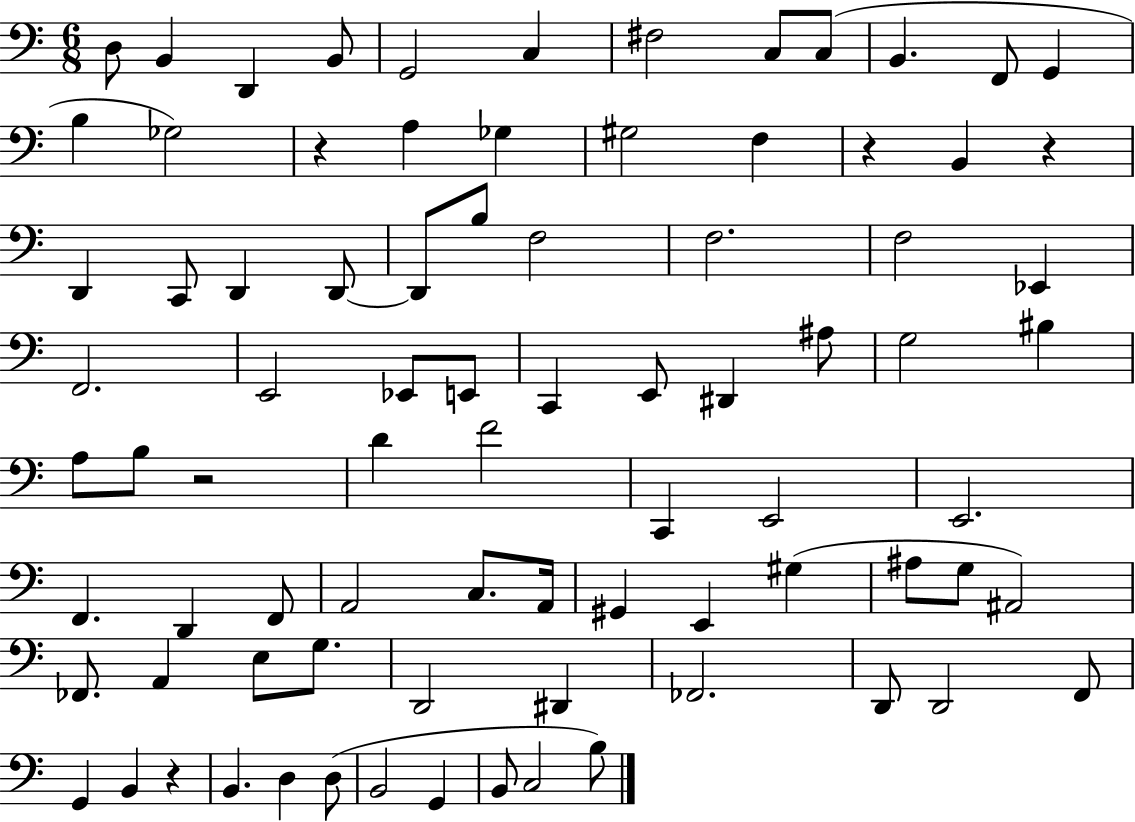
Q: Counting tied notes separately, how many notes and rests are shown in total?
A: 83